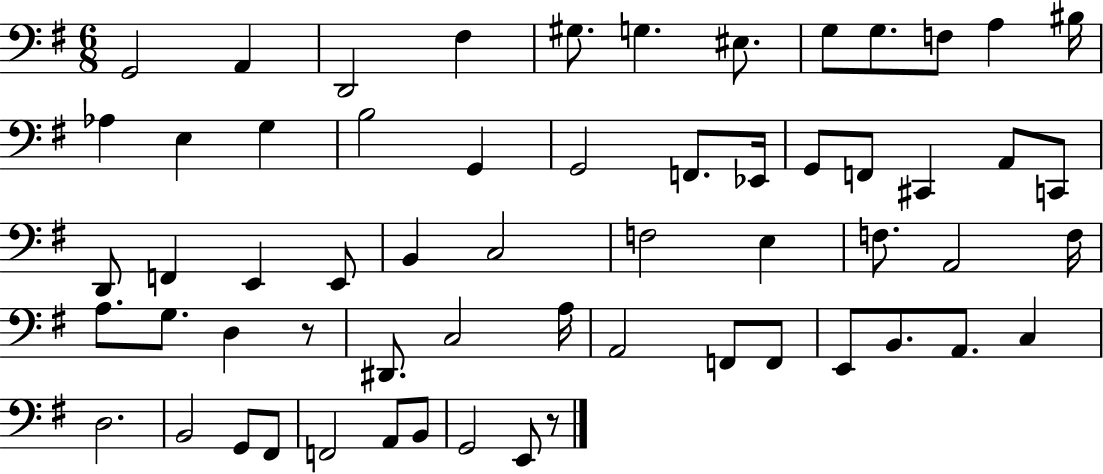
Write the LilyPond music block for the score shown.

{
  \clef bass
  \numericTimeSignature
  \time 6/8
  \key g \major
  g,2 a,4 | d,2 fis4 | gis8. g4. eis8. | g8 g8. f8 a4 bis16 | \break aes4 e4 g4 | b2 g,4 | g,2 f,8. ees,16 | g,8 f,8 cis,4 a,8 c,8 | \break d,8 f,4 e,4 e,8 | b,4 c2 | f2 e4 | f8. a,2 f16 | \break a8. g8. d4 r8 | dis,8. c2 a16 | a,2 f,8 f,8 | e,8 b,8. a,8. c4 | \break d2. | b,2 g,8 fis,8 | f,2 a,8 b,8 | g,2 e,8 r8 | \break \bar "|."
}